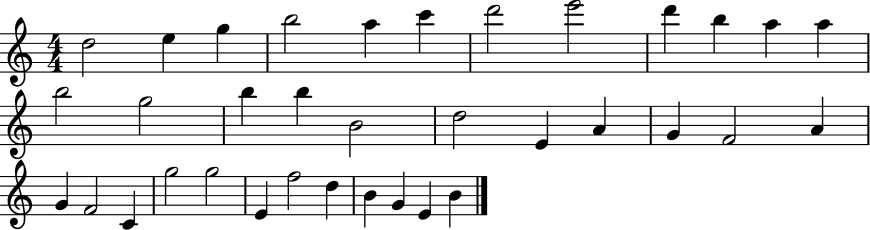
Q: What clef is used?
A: treble